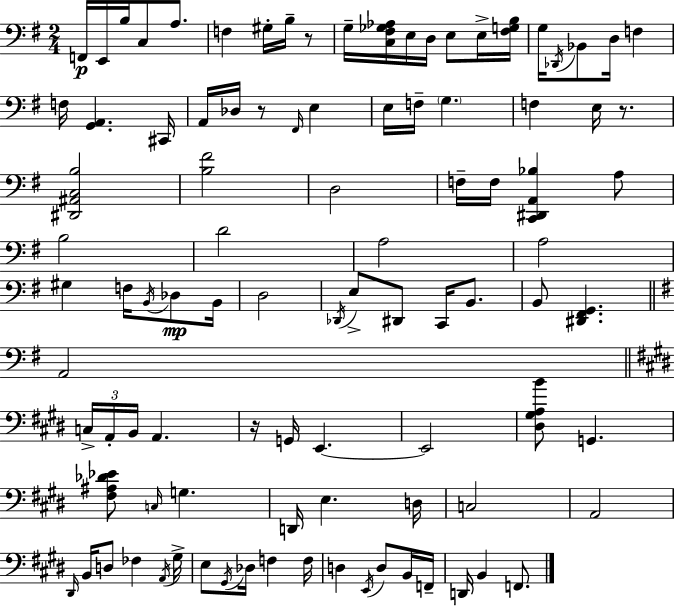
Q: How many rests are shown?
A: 4